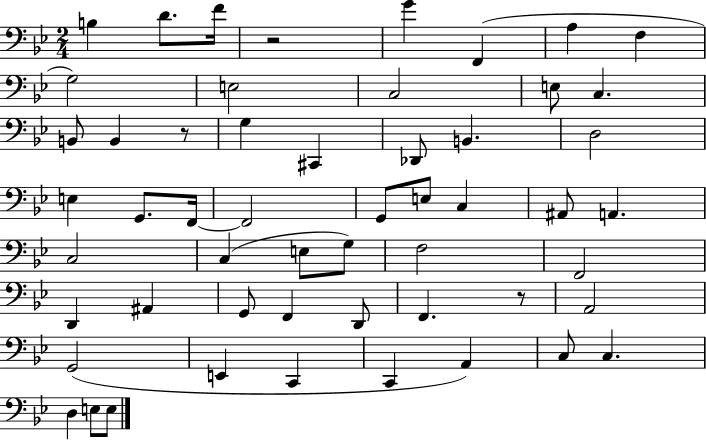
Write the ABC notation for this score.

X:1
T:
M:2/4
L:1/8
K:Bb clef=bass
=B,2 D3/2 F/2 | z4 | G2 (F,,2 | A,2 F,2 |
G,4) | =E,4 | C,4 | =E, C,3 |
=B,, =B,,2 z | G,2 ^C,,2 | _D,, =B,,3 | D,4 |
=E,2 G,,3/2 F,,/2- | F,,4 | G,, =E, C,2 | ^A,, =A,,3 |
C,4 | (C,2 =E, G,) | F,4 | F,,4 |
D,,2 ^A,,2 | G,, F,,2 D,, | F,,3 z | A,,4 |
(G,,4 | =E,,2 C,,2 | C,,2 A,,2) | C, C,3 |
D,2 =E, =E, |]